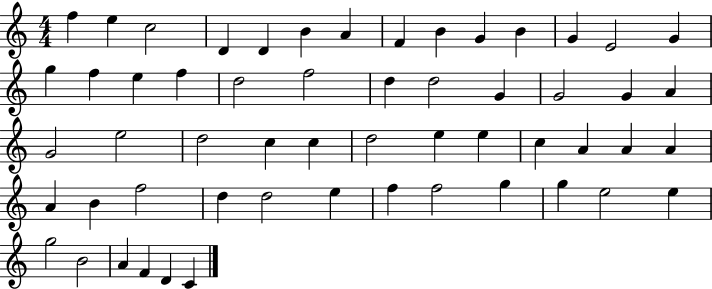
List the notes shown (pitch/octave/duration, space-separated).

F5/q E5/q C5/h D4/q D4/q B4/q A4/q F4/q B4/q G4/q B4/q G4/q E4/h G4/q G5/q F5/q E5/q F5/q D5/h F5/h D5/q D5/h G4/q G4/h G4/q A4/q G4/h E5/h D5/h C5/q C5/q D5/h E5/q E5/q C5/q A4/q A4/q A4/q A4/q B4/q F5/h D5/q D5/h E5/q F5/q F5/h G5/q G5/q E5/h E5/q G5/h B4/h A4/q F4/q D4/q C4/q